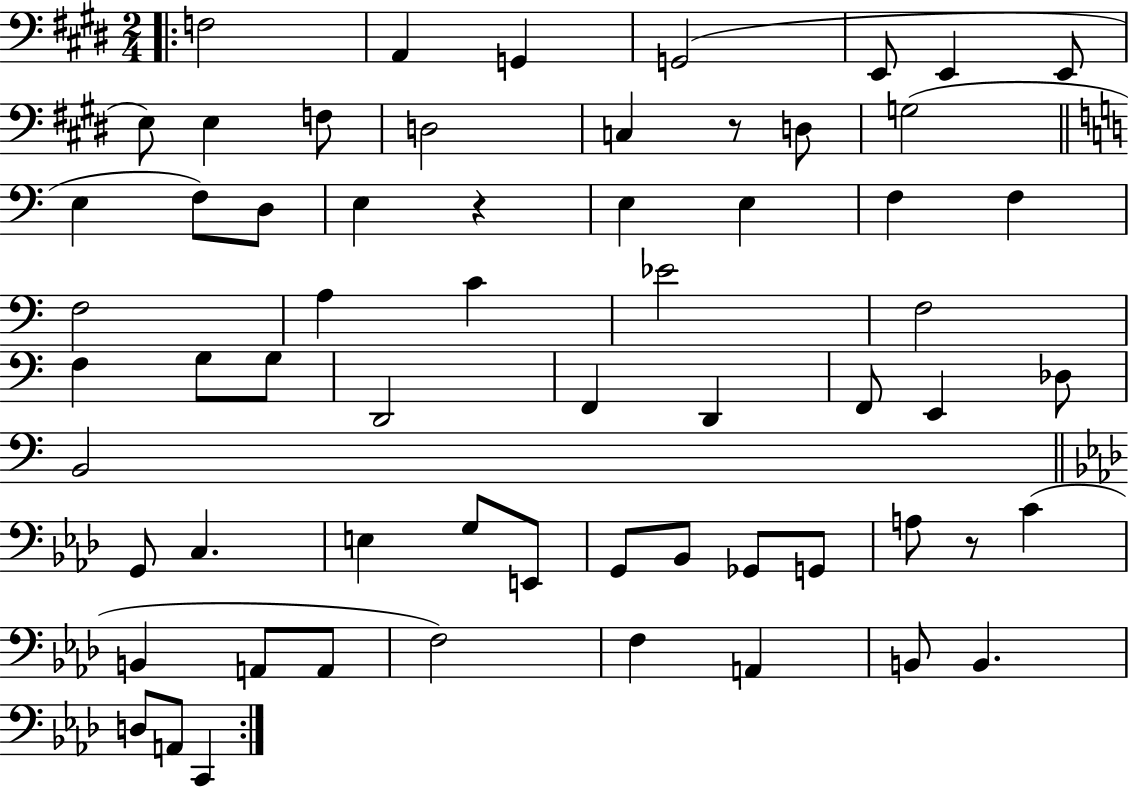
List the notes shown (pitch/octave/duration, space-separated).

F3/h A2/q G2/q G2/h E2/e E2/q E2/e E3/e E3/q F3/e D3/h C3/q R/e D3/e G3/h E3/q F3/e D3/e E3/q R/q E3/q E3/q F3/q F3/q F3/h A3/q C4/q Eb4/h F3/h F3/q G3/e G3/e D2/h F2/q D2/q F2/e E2/q Db3/e B2/h G2/e C3/q. E3/q G3/e E2/e G2/e Bb2/e Gb2/e G2/e A3/e R/e C4/q B2/q A2/e A2/e F3/h F3/q A2/q B2/e B2/q. D3/e A2/e C2/q